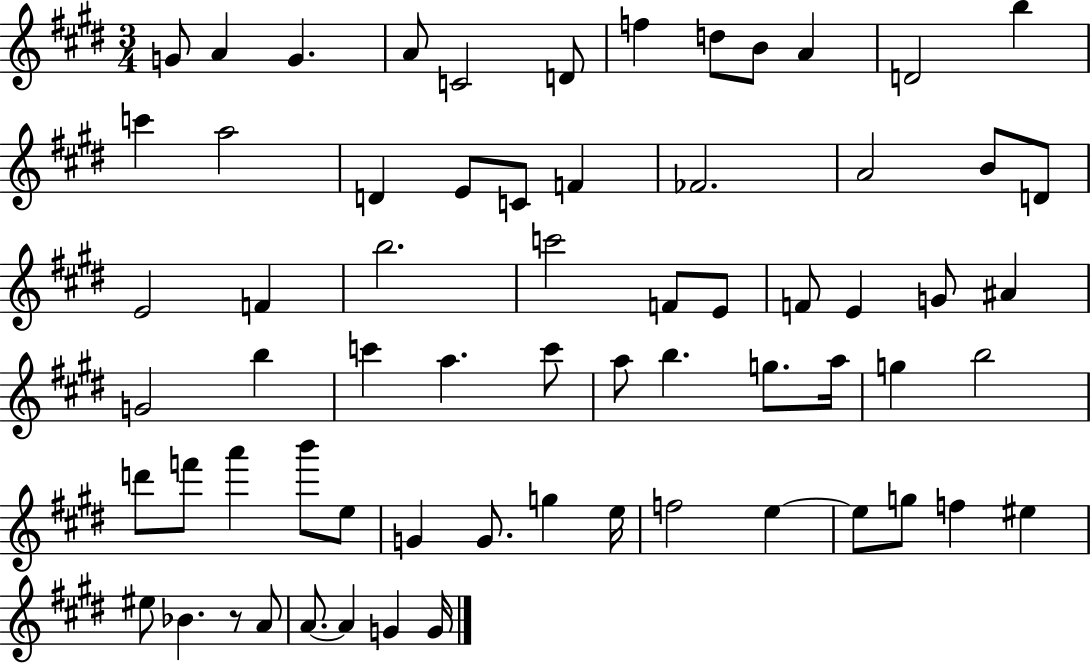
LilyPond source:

{
  \clef treble
  \numericTimeSignature
  \time 3/4
  \key e \major
  g'8 a'4 g'4. | a'8 c'2 d'8 | f''4 d''8 b'8 a'4 | d'2 b''4 | \break c'''4 a''2 | d'4 e'8 c'8 f'4 | fes'2. | a'2 b'8 d'8 | \break e'2 f'4 | b''2. | c'''2 f'8 e'8 | f'8 e'4 g'8 ais'4 | \break g'2 b''4 | c'''4 a''4. c'''8 | a''8 b''4. g''8. a''16 | g''4 b''2 | \break d'''8 f'''8 a'''4 b'''8 e''8 | g'4 g'8. g''4 e''16 | f''2 e''4~ | e''8 g''8 f''4 eis''4 | \break eis''8 bes'4. r8 a'8 | a'8.~ a'4 g'4 g'16 | \bar "|."
}